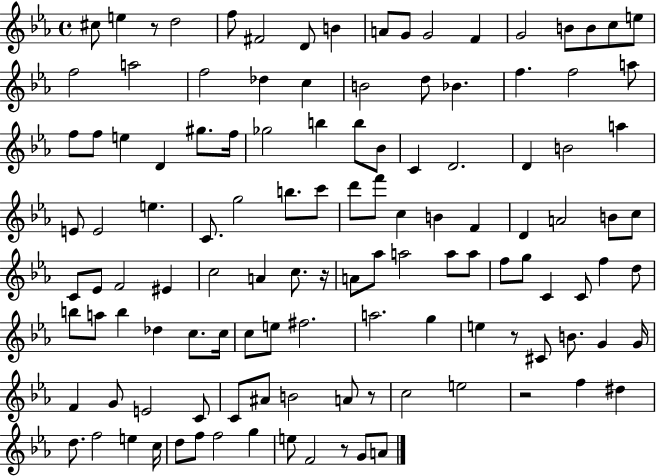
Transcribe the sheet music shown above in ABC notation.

X:1
T:
M:C
L:1/8
K:Eb
^c =e2 z d4 | f ^F4 D =B2 | =A G G4 F2 | G4 =B =B c =e |
f4 =a4 | f4 _d2 c2 | =B4 d _B3 | f3 f4 =a |
f f =e2 D2 ^g3/2 f/2 | _g4 =b2 =b _B | C2 D6 | D2 =B4 =a2 |
=E =E4 =e3 | C3/2 g4 =b3/2 c' | d' f' c2 =B2 F2 | D2 =A4 =B c |
C E F4 ^E2 | c4 =A2 c3/2 z/2 | =A _a =a4 =a =a | f g C2 C f2 d |
=b =a =b2 _d2 c3/2 c/2 | c =e ^f6 | =a6 g2 | =e2 z ^C =B3/2 G2 G/2 |
F2 G =E4 C | C ^A =B4 =A z | c4 =e4 | z4 f2 ^d2 |
d3/2 f4 =e2 c/2 | d f f4 g2 | =e F4 z G =A |]